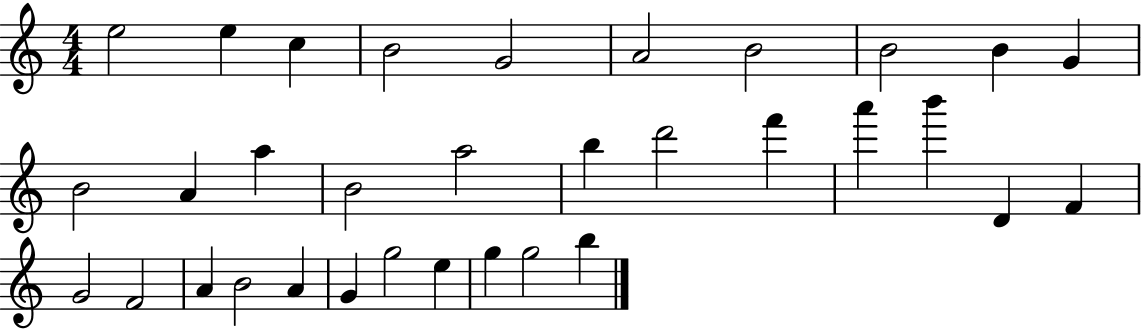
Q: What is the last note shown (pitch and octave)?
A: B5